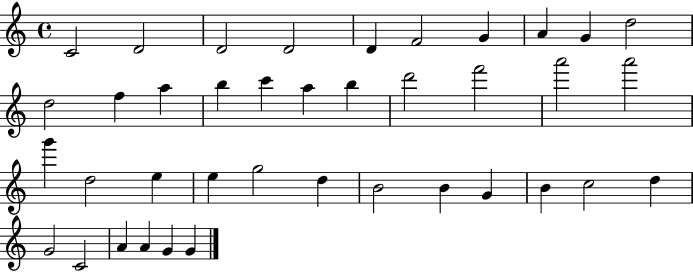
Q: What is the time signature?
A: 4/4